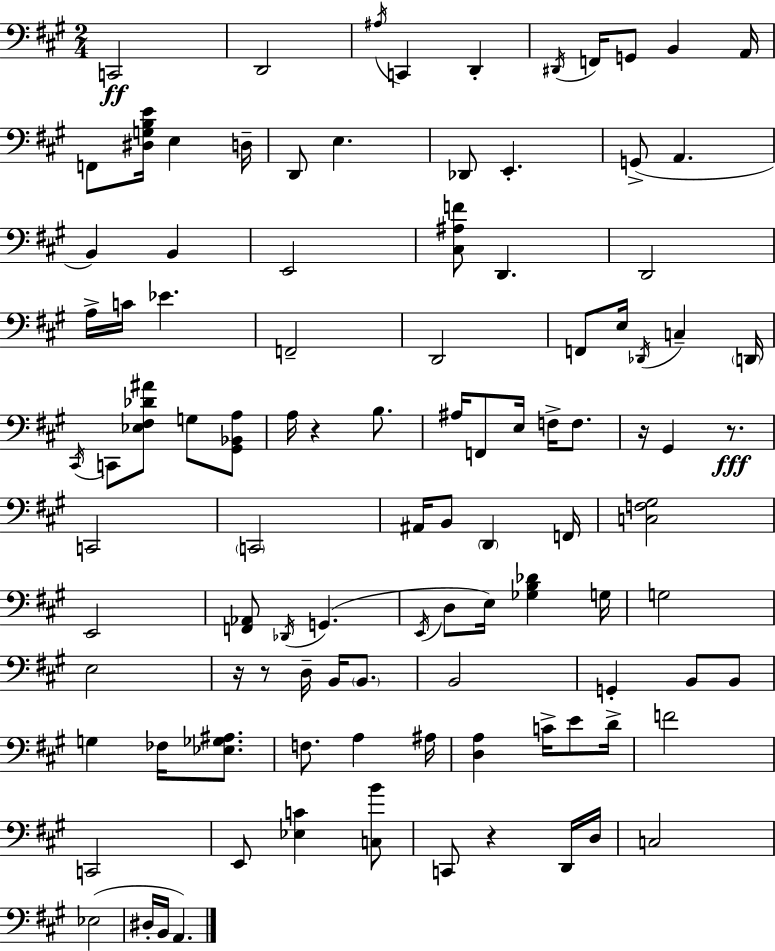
{
  \clef bass
  \numericTimeSignature
  \time 2/4
  \key a \major
  c,2\ff | d,2 | \acciaccatura { ais16 } c,4 d,4-. | \acciaccatura { dis,16 } f,16 g,8 b,4 a,16 | \break f,8 <dis g b e'>16 e4 d16-- | d,8 e4. | des,8 e,4.-. | g,8->( a,4. | \break b,4) b,4 | e,2 | <cis ais f'>8 d,4. | d,2 | \break a16-> c'16 ees'4. | f,2-- | d,2 | f,8 e16 \acciaccatura { des,16 } c4-- \parenthesize d,16 | \break \acciaccatura { cis,16 } c,8 <ees fis des' ais'>8 g8 <gis, bes, a>8 | a16 r4 b8. | ais16 f,8 e16 f16-> f8. | r16 gis,4 r8.\fff | \break c,2 | \parenthesize c,2 | ais,16 b,8 \parenthesize d,4 f,16 | <c f gis>2 | \break e,2 | <f, aes,>8 \acciaccatura { des,16 }( g,4. | \acciaccatura { e,16 } d8 e16) <ges b des'>4 g16 | g2 | \break e2 | r16 r8 d16-- b,16 \parenthesize b,8. | b,2 | g,4-. b,8 b,8 | \break g4 fes16 <ees ges ais>8. | f8. a4 ais16 | <d a>4 c'16-> e'8 d'16-> | f'2 | \break c,2 | e,8 <ees c'>4 <c b'>8 | c,8 r4 d,16 d16 | c2 | \break ees2( | dis16-. b,16 a,4.) | \bar "|."
}